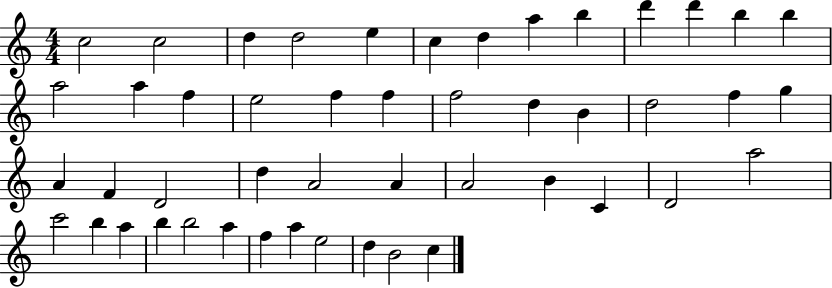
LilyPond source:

{
  \clef treble
  \numericTimeSignature
  \time 4/4
  \key c \major
  c''2 c''2 | d''4 d''2 e''4 | c''4 d''4 a''4 b''4 | d'''4 d'''4 b''4 b''4 | \break a''2 a''4 f''4 | e''2 f''4 f''4 | f''2 d''4 b'4 | d''2 f''4 g''4 | \break a'4 f'4 d'2 | d''4 a'2 a'4 | a'2 b'4 c'4 | d'2 a''2 | \break c'''2 b''4 a''4 | b''4 b''2 a''4 | f''4 a''4 e''2 | d''4 b'2 c''4 | \break \bar "|."
}